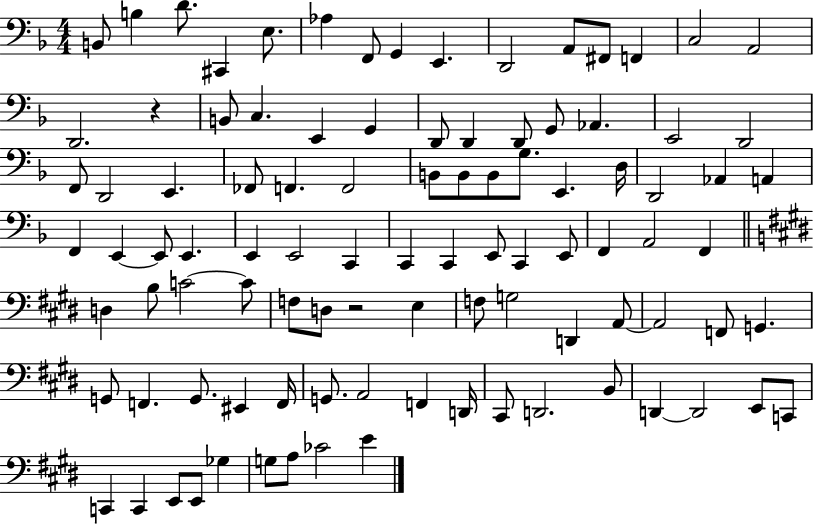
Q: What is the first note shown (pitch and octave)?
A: B2